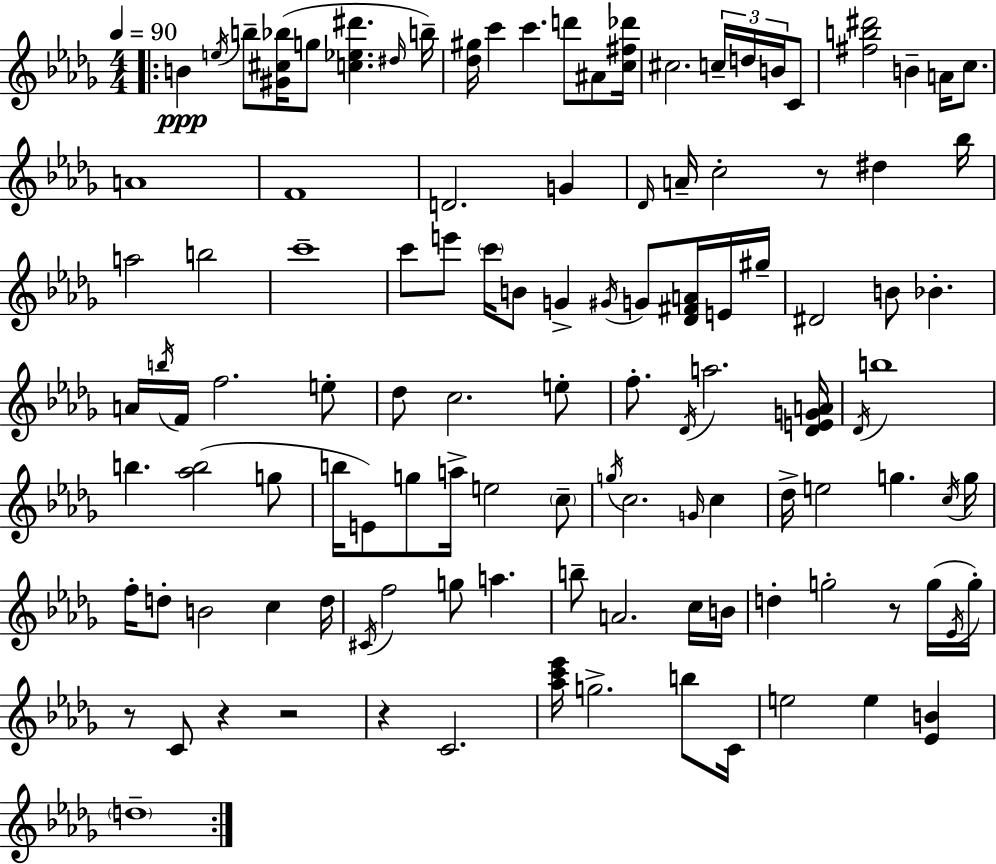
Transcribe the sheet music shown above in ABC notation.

X:1
T:
M:4/4
L:1/8
Q:1/4=90
K:Bbm
|: !ppp!=B2 {/=e/2} !tenuto!=b ([^G^c_b]/2 =g [=c_e^d']3 {^d/2} !tenuto!=b/2) | [d^g]/2 c'2 c'3 =d' ^A [c^f_d']/2 | ^c6 (3!tenuto!=c/2 =d/2 =B/2 =C | [^f=b^d']4 !tenuto!=B2 =A/2 c3/2 |
=A8 | F8 | =D6 =G2 | {D/2} !tenuto!=A/2 .c4 z ^d2 b/2 |
=a4 =b4 | !tenuto!c'8 | c' =e' c'/2 =B !accent!=G2 {/^G/2} =G [D^F=A]/2 =E/2 !tenuto!^g/2 | ^D4 =B ._B3 |
=A/2 {/=b/2} F/2 f6 .=e | d c6 .=e | .f3/2 {/D/2} =a6 [D=E=G=A]/2 | {/D/2} =b8 |
=b3 ([a=b]4 =g | =b/2 =E) =g !accent!=a/2 =e4 !tenuto!c | {/=g/2} c6 {=G/2} c2 | !accent!d/2 =e4 =g3 {/c/2} =g/2 |
.f/2 .=d =B4 c2 =d/2 | {/^C/2} f4 =g =a3 | !tenuto!=b =A6 c/2 =B/2 | .=d2 .=g4 z (=g/2 {/E/2} .=g/2) |
z C z2 z4 | z2 C6 | [ac'e']/2 !accent!=g6 =b C/2 | =e4 =e2 [_E=B]2 |
!tenuto!=d8 :|